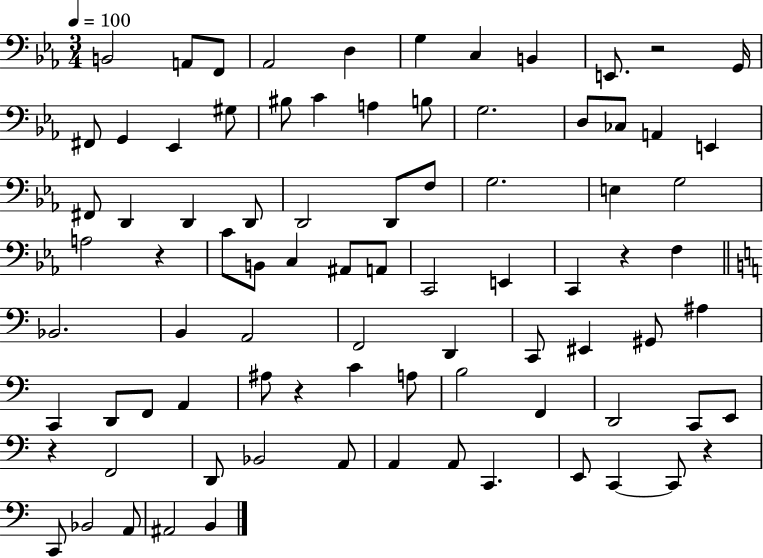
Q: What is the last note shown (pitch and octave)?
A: B2